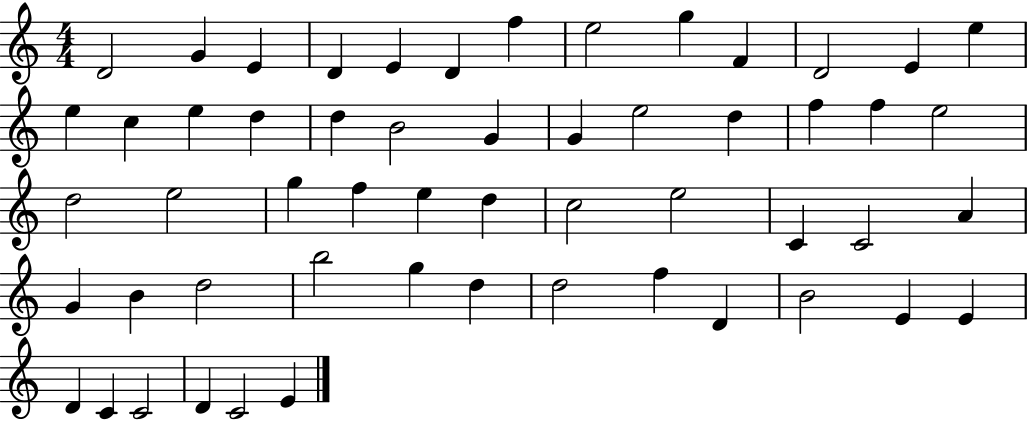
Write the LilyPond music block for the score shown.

{
  \clef treble
  \numericTimeSignature
  \time 4/4
  \key c \major
  d'2 g'4 e'4 | d'4 e'4 d'4 f''4 | e''2 g''4 f'4 | d'2 e'4 e''4 | \break e''4 c''4 e''4 d''4 | d''4 b'2 g'4 | g'4 e''2 d''4 | f''4 f''4 e''2 | \break d''2 e''2 | g''4 f''4 e''4 d''4 | c''2 e''2 | c'4 c'2 a'4 | \break g'4 b'4 d''2 | b''2 g''4 d''4 | d''2 f''4 d'4 | b'2 e'4 e'4 | \break d'4 c'4 c'2 | d'4 c'2 e'4 | \bar "|."
}